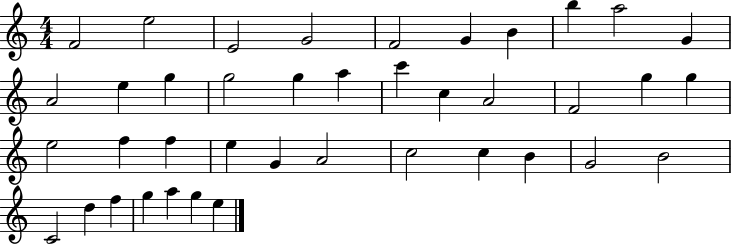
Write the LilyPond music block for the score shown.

{
  \clef treble
  \numericTimeSignature
  \time 4/4
  \key c \major
  f'2 e''2 | e'2 g'2 | f'2 g'4 b'4 | b''4 a''2 g'4 | \break a'2 e''4 g''4 | g''2 g''4 a''4 | c'''4 c''4 a'2 | f'2 g''4 g''4 | \break e''2 f''4 f''4 | e''4 g'4 a'2 | c''2 c''4 b'4 | g'2 b'2 | \break c'2 d''4 f''4 | g''4 a''4 g''4 e''4 | \bar "|."
}